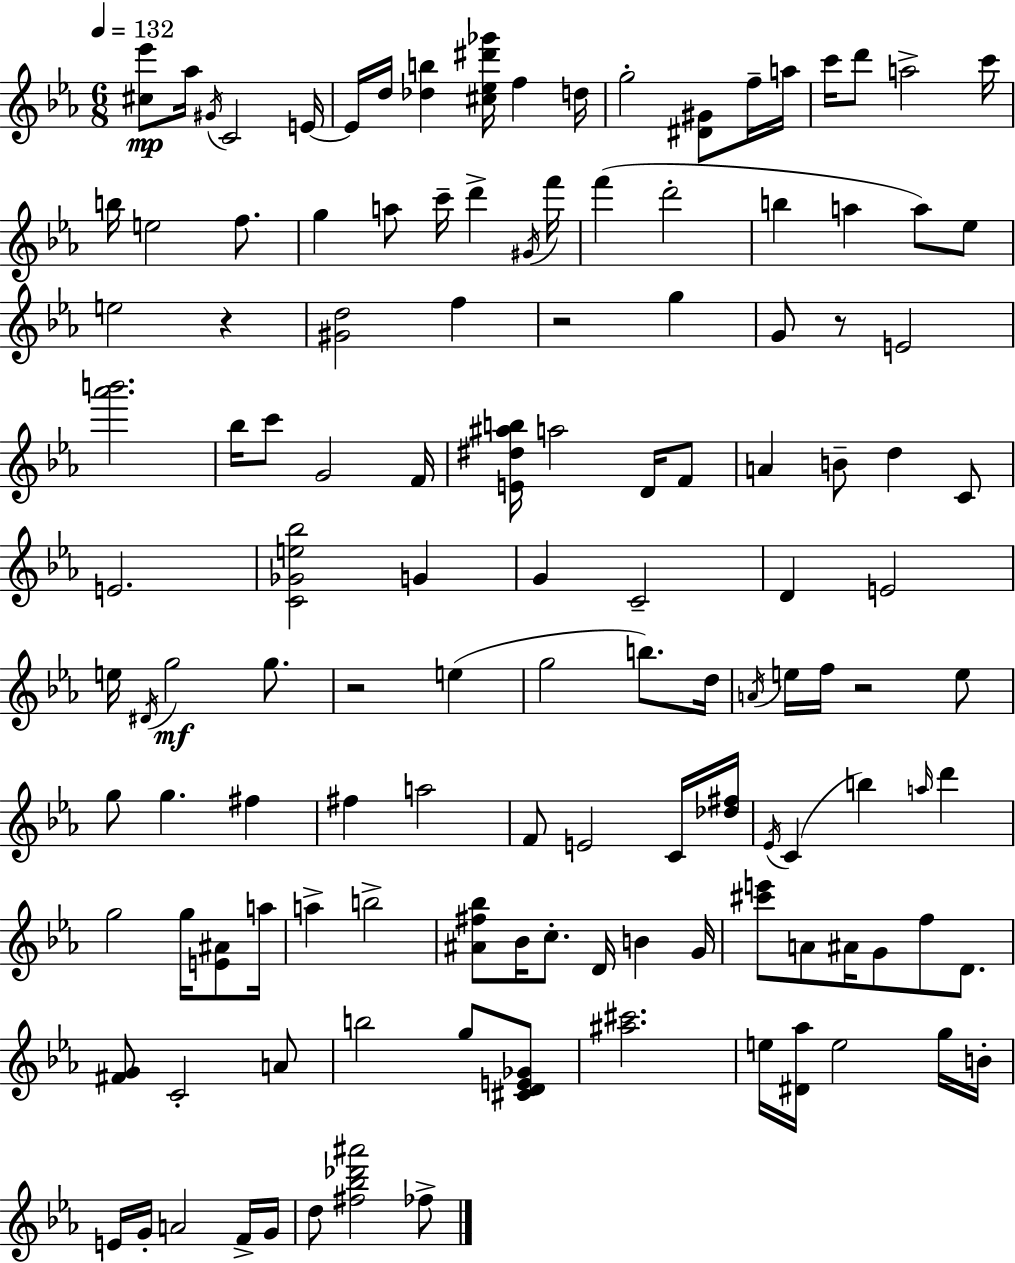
[C#5,Eb6]/e Ab5/s {G#4/s} C4/h E4/s E4/s D5/s [Db5,B5]/q [C#5,Eb5,D#6,Gb6]/s F5/q D5/s G5/h [D#4,G#4]/e F5/s A5/s C6/s D6/e A5/h C6/s B5/s E5/h F5/e. G5/q A5/e C6/s D6/q {G#4/s} F6/s F6/q D6/h B5/q A5/q A5/e Eb5/e E5/h R/q [G#4,D5]/h F5/q R/h G5/q G4/e R/e E4/h [Ab6,B6]/h. Bb5/s C6/e G4/h F4/s [E4,D#5,A#5,B5]/s A5/h D4/s F4/e A4/q B4/e D5/q C4/e E4/h. [C4,Gb4,E5,Bb5]/h G4/q G4/q C4/h D4/q E4/h E5/s {D#4/s} G5/h G5/e. R/h E5/q G5/h B5/e. D5/s {A4/s} E5/s F5/s R/h E5/e G5/e G5/q. F#5/q F#5/q A5/h F4/e E4/h C4/s [Db5,F#5]/s {Eb4/s} C4/q B5/q {A5/s} D6/q G5/h G5/s [E4,A#4]/e A5/s A5/q B5/h [A#4,F#5,Bb5]/e Bb4/s C5/e. D4/s B4/q G4/s [C#6,E6]/e A4/e A#4/s G4/e F5/e D4/e. [F#4,G4]/e C4/h A4/e B5/h G5/e [C#4,D4,E4,Gb4]/e [A#5,C#6]/h. E5/s [D#4,Ab5]/s E5/h G5/s B4/s E4/s G4/s A4/h F4/s G4/s D5/e [F#5,Bb5,Db6,A#6]/h Fb5/e